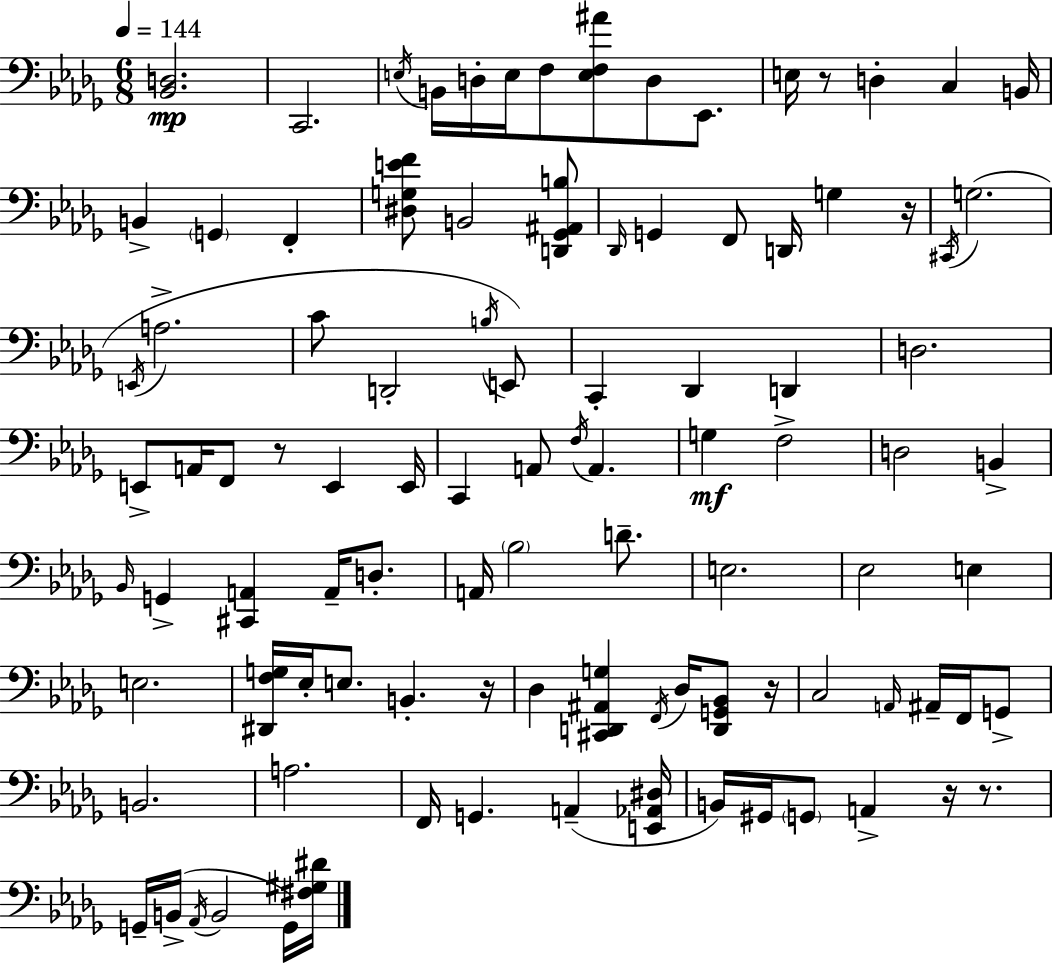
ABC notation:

X:1
T:
M:6/8
L:1/8
Q:1/4=144
K:Bbm clef=bass
!mp![B,,=D,]6 | C,,6 | {/=E,/2} =B,,/2 .=D,/2 =E,/2 F, [=E,F,^A] =D, _E,,3/2 | =E,/2 z .=D,2 C,2 =B,,/2 |
!accent!=B,,2 =G,,2 .F,,2 | [^D,=G,=EF] =B,,4 [=D,,_G,,^A,,=B,] | {D,,/2} =G,,2 F,, =D,,/2 =G,2 z/2 | {/^C,,/2} (=G,6 |
{/=E,,/2} !accent!=A,6 | C .=D,,4 {/=B,/2} =E,,) | .C,,2 D,,2 =D,,2 | =D,6 |
!accent!=E,, =A,,/2 F,, z =E,,2 =E,,/2 | C,,2 =A,, {/F,/2} =A,,3 | !mf!=G,2 !accent!F,4 | =D,4 !accent!=B,,2 |
{B,,/2} !accent!=G,,2 [^C,,=A,,]2 !tenuto!=A,,/2 .=D,3/2 | =A,,/2 B,4 !tenuto!=D3/2 | =E,6 | E,4 =E,2 |
=E,6 | [^D,,F,=G,]/2 .E,/2 =E,3/2 .=B,,3 z/2 | D,2 [^C,,=D,,^A,,=G,]2 {/F,,/2} _D,/2 [=D,,=G,,B,,] z/2 | C,4 {=A,,/2} !tenuto!^A,,/2 F,,/2 !accent!=G,, |
=B,,6 | =A,6 | F,,/2 =G,,3 (!tenuto!=A,,2 [=E,,_A,,^D,]/2 | =B,,/2) ^G,,/2 =G,, !accent!=A,,2 z/2 z3/2 |
!tenuto!=G,,/2 (!accent!=B,,/2 {/A,,/2} =B,,4 =G,,/2) [^F,^G,^D]/2 |]